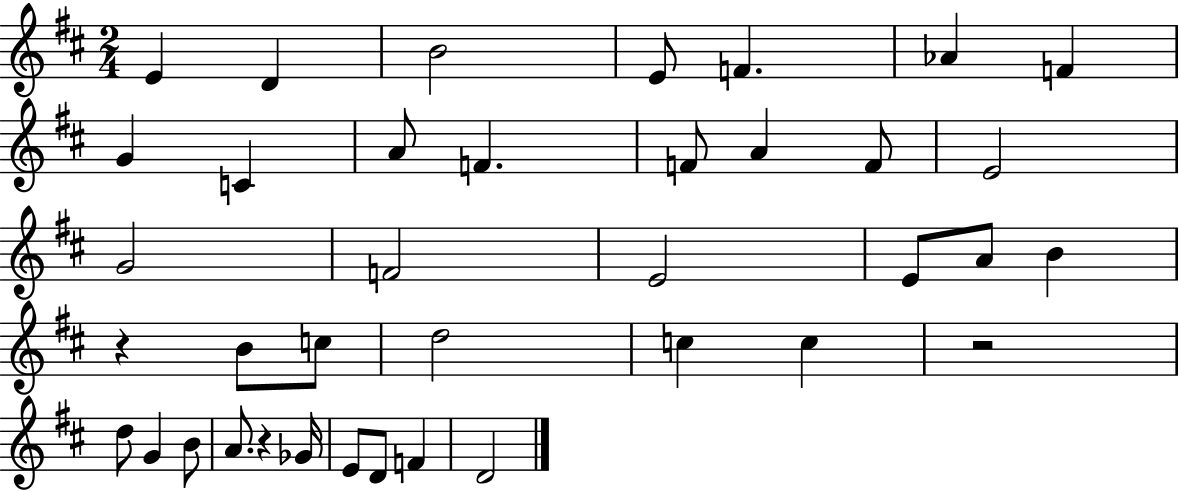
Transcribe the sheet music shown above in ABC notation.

X:1
T:
M:2/4
L:1/8
K:D
E2 D2 | B4 | E =F3 | _A2 =F2 |
G2 =C2 | A =F3 | =F A2 =F | E4 |
G4 | =F4 | E4 | E A B2 |
z2 B =c | d4 | =c2 =c2 | z4 |
d G2 B | A3/2 z2 _G/2 | E D =F2 | D4 |]